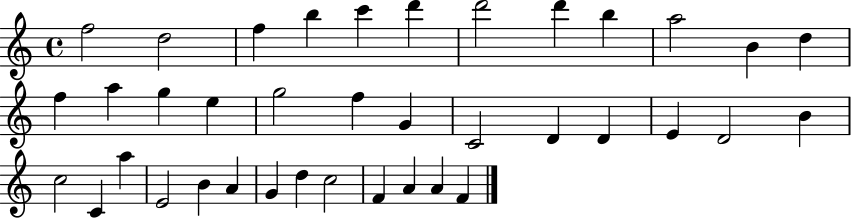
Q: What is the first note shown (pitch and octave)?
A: F5